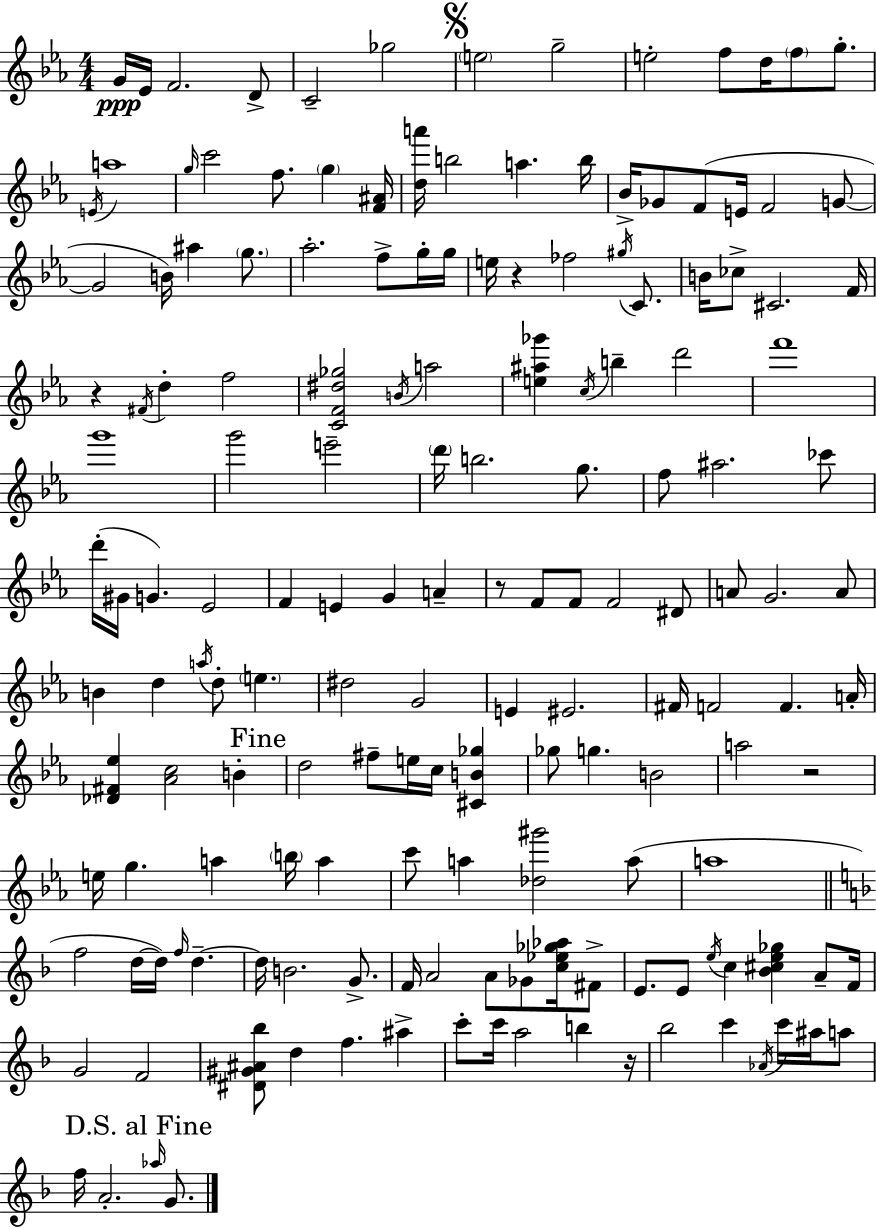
{
  \clef treble
  \numericTimeSignature
  \time 4/4
  \key ees \major
  g'16\ppp ees'16 f'2. d'8-> | c'2-- ges''2 | \mark \markup { \musicglyph "scripts.segno" } \parenthesize e''2 g''2-- | e''2-. f''8 d''16 \parenthesize f''8 g''8.-. | \break \acciaccatura { e'16 } a''1 | \grace { g''16 } c'''2 f''8. \parenthesize g''4 <f' ais'>16 | <d'' a'''>16 b''2 a''4. b''16 | bes'16-> ges'8 f'8( e'16 f'2 g'8~ | \break g'2 b'16) ais''4 \parenthesize g''8. | aes''2.-. f''8-> g''16-. g''16 | e''16 r4 fes''2 \acciaccatura { gis''16 } c'8. | b'16 ces''8-> cis'2. f'16 | \break r4 \acciaccatura { fis'16 } d''4-. f''2 | <c' f' dis'' ges''>2 \acciaccatura { b'16 } a''2 | <e'' ais'' ges'''>4 \acciaccatura { c''16 } b''4-- d'''2 | f'''1 | \break g'''1 | g'''2 e'''2-- | \parenthesize d'''16 b''2. g''8. | f''8 ais''2. ces'''8 | \break d'''16-.( gis'16 g'4.) ees'2 | f'4 e'4 g'4 a'4-- | r8 f'8 f'8 f'2 dis'8 | a'8 g'2. a'8 | \break b'4 d''4 \acciaccatura { a''16 } d''8-. \parenthesize e''4. | dis''2 g'2 | e'4 eis'2. | fis'16 f'2 f'4. a'16-. | \break <des' fis' ees''>4 <aes' c''>2 b'4-. | \once \override Score.RehearsalMark.break-visibility = #begin-of-line-invisible \once \override Score.RehearsalMark.self-alignment-X = #RIGHT \mark "Fine" d''2 fis''8-- e''16 c''16 <cis' b' ges''>4 | ges''8 g''4. b'2 | a''2 r2 | \break e''16 g''4. a''4 \parenthesize b''16 a''4 | c'''8 a''4 <des'' gis'''>2 a''8( | a''1 | \bar "||" \break \key d \minor f''2 d''16~ d''16) \grace { f''16 } d''4.--~ | d''16 b'2. g'8.-> | f'16 a'2 a'8 ges'8 <c'' ees'' ges'' aes''>16 fis'8-> | e'8. e'8 \acciaccatura { e''16 } c''4 <bes' cis'' e'' ges''>4 a'8-- f'16 | \break g'2 f'2 | <dis' gis' ais' bes''>8 d''4 f''4. ais''4-> | c'''8-. c'''16 a''2 b''4 r16 | bes''2 c'''4 \acciaccatura { aes'16 } c'''16 ais''16 a''8 | \break f''16 a'2.-. \grace { aes''16 } g'8. | \once \override Score.RehearsalMark.break-visibility = #begin-of-line-invisible \once \override Score.RehearsalMark.self-alignment-X = #RIGHT \mark "D.S. al Fine" \bar "|."
}